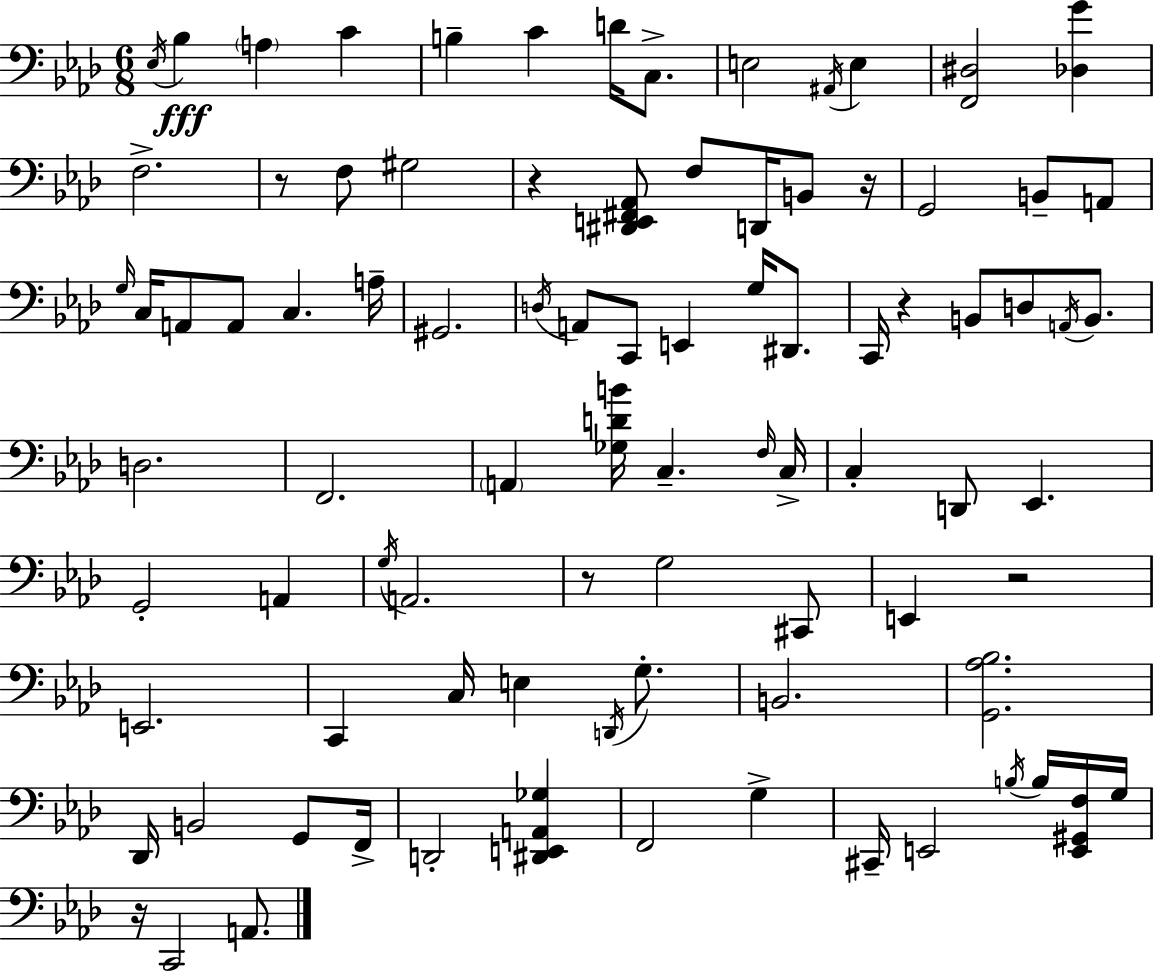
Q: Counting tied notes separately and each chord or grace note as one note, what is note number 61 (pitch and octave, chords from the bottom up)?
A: C3